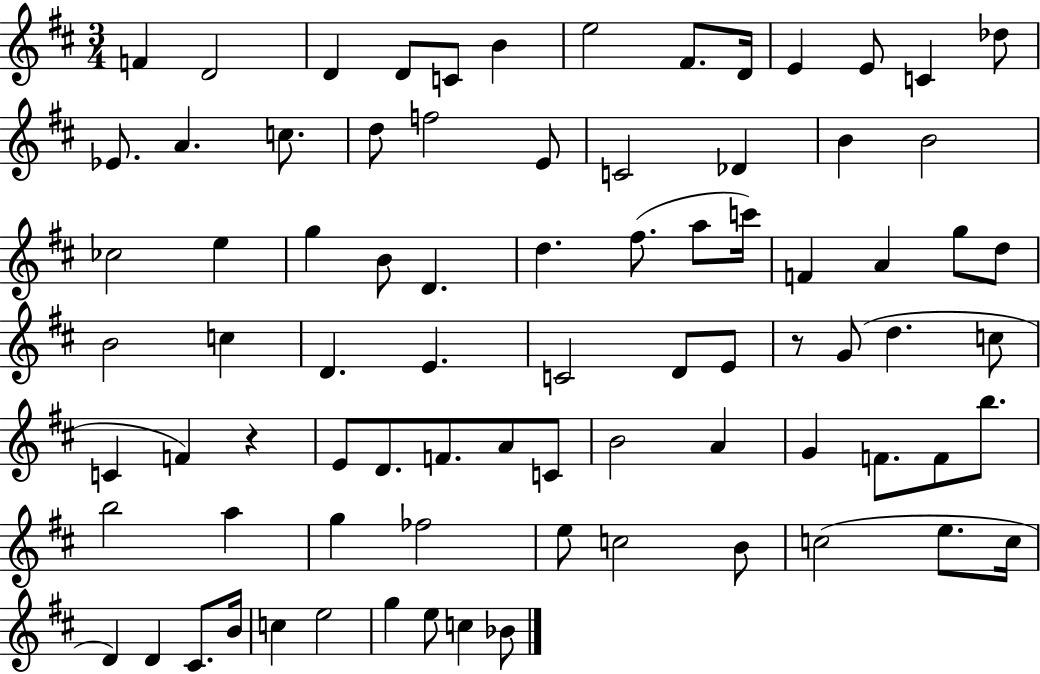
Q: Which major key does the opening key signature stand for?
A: D major